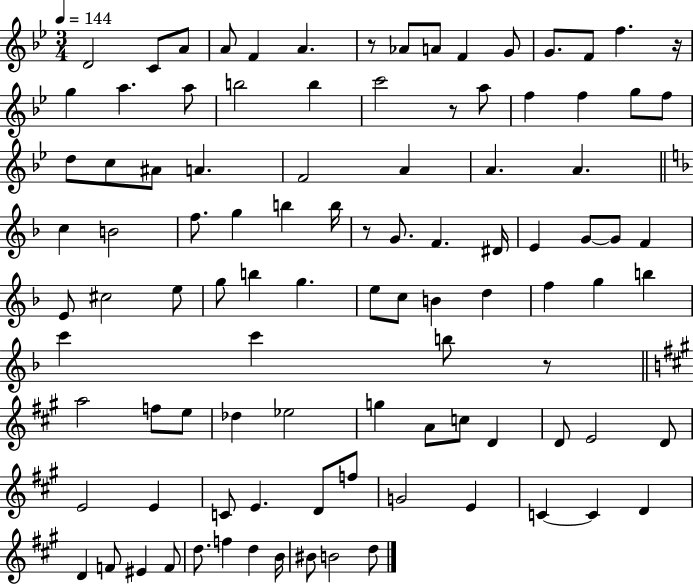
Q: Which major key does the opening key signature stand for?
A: Bb major